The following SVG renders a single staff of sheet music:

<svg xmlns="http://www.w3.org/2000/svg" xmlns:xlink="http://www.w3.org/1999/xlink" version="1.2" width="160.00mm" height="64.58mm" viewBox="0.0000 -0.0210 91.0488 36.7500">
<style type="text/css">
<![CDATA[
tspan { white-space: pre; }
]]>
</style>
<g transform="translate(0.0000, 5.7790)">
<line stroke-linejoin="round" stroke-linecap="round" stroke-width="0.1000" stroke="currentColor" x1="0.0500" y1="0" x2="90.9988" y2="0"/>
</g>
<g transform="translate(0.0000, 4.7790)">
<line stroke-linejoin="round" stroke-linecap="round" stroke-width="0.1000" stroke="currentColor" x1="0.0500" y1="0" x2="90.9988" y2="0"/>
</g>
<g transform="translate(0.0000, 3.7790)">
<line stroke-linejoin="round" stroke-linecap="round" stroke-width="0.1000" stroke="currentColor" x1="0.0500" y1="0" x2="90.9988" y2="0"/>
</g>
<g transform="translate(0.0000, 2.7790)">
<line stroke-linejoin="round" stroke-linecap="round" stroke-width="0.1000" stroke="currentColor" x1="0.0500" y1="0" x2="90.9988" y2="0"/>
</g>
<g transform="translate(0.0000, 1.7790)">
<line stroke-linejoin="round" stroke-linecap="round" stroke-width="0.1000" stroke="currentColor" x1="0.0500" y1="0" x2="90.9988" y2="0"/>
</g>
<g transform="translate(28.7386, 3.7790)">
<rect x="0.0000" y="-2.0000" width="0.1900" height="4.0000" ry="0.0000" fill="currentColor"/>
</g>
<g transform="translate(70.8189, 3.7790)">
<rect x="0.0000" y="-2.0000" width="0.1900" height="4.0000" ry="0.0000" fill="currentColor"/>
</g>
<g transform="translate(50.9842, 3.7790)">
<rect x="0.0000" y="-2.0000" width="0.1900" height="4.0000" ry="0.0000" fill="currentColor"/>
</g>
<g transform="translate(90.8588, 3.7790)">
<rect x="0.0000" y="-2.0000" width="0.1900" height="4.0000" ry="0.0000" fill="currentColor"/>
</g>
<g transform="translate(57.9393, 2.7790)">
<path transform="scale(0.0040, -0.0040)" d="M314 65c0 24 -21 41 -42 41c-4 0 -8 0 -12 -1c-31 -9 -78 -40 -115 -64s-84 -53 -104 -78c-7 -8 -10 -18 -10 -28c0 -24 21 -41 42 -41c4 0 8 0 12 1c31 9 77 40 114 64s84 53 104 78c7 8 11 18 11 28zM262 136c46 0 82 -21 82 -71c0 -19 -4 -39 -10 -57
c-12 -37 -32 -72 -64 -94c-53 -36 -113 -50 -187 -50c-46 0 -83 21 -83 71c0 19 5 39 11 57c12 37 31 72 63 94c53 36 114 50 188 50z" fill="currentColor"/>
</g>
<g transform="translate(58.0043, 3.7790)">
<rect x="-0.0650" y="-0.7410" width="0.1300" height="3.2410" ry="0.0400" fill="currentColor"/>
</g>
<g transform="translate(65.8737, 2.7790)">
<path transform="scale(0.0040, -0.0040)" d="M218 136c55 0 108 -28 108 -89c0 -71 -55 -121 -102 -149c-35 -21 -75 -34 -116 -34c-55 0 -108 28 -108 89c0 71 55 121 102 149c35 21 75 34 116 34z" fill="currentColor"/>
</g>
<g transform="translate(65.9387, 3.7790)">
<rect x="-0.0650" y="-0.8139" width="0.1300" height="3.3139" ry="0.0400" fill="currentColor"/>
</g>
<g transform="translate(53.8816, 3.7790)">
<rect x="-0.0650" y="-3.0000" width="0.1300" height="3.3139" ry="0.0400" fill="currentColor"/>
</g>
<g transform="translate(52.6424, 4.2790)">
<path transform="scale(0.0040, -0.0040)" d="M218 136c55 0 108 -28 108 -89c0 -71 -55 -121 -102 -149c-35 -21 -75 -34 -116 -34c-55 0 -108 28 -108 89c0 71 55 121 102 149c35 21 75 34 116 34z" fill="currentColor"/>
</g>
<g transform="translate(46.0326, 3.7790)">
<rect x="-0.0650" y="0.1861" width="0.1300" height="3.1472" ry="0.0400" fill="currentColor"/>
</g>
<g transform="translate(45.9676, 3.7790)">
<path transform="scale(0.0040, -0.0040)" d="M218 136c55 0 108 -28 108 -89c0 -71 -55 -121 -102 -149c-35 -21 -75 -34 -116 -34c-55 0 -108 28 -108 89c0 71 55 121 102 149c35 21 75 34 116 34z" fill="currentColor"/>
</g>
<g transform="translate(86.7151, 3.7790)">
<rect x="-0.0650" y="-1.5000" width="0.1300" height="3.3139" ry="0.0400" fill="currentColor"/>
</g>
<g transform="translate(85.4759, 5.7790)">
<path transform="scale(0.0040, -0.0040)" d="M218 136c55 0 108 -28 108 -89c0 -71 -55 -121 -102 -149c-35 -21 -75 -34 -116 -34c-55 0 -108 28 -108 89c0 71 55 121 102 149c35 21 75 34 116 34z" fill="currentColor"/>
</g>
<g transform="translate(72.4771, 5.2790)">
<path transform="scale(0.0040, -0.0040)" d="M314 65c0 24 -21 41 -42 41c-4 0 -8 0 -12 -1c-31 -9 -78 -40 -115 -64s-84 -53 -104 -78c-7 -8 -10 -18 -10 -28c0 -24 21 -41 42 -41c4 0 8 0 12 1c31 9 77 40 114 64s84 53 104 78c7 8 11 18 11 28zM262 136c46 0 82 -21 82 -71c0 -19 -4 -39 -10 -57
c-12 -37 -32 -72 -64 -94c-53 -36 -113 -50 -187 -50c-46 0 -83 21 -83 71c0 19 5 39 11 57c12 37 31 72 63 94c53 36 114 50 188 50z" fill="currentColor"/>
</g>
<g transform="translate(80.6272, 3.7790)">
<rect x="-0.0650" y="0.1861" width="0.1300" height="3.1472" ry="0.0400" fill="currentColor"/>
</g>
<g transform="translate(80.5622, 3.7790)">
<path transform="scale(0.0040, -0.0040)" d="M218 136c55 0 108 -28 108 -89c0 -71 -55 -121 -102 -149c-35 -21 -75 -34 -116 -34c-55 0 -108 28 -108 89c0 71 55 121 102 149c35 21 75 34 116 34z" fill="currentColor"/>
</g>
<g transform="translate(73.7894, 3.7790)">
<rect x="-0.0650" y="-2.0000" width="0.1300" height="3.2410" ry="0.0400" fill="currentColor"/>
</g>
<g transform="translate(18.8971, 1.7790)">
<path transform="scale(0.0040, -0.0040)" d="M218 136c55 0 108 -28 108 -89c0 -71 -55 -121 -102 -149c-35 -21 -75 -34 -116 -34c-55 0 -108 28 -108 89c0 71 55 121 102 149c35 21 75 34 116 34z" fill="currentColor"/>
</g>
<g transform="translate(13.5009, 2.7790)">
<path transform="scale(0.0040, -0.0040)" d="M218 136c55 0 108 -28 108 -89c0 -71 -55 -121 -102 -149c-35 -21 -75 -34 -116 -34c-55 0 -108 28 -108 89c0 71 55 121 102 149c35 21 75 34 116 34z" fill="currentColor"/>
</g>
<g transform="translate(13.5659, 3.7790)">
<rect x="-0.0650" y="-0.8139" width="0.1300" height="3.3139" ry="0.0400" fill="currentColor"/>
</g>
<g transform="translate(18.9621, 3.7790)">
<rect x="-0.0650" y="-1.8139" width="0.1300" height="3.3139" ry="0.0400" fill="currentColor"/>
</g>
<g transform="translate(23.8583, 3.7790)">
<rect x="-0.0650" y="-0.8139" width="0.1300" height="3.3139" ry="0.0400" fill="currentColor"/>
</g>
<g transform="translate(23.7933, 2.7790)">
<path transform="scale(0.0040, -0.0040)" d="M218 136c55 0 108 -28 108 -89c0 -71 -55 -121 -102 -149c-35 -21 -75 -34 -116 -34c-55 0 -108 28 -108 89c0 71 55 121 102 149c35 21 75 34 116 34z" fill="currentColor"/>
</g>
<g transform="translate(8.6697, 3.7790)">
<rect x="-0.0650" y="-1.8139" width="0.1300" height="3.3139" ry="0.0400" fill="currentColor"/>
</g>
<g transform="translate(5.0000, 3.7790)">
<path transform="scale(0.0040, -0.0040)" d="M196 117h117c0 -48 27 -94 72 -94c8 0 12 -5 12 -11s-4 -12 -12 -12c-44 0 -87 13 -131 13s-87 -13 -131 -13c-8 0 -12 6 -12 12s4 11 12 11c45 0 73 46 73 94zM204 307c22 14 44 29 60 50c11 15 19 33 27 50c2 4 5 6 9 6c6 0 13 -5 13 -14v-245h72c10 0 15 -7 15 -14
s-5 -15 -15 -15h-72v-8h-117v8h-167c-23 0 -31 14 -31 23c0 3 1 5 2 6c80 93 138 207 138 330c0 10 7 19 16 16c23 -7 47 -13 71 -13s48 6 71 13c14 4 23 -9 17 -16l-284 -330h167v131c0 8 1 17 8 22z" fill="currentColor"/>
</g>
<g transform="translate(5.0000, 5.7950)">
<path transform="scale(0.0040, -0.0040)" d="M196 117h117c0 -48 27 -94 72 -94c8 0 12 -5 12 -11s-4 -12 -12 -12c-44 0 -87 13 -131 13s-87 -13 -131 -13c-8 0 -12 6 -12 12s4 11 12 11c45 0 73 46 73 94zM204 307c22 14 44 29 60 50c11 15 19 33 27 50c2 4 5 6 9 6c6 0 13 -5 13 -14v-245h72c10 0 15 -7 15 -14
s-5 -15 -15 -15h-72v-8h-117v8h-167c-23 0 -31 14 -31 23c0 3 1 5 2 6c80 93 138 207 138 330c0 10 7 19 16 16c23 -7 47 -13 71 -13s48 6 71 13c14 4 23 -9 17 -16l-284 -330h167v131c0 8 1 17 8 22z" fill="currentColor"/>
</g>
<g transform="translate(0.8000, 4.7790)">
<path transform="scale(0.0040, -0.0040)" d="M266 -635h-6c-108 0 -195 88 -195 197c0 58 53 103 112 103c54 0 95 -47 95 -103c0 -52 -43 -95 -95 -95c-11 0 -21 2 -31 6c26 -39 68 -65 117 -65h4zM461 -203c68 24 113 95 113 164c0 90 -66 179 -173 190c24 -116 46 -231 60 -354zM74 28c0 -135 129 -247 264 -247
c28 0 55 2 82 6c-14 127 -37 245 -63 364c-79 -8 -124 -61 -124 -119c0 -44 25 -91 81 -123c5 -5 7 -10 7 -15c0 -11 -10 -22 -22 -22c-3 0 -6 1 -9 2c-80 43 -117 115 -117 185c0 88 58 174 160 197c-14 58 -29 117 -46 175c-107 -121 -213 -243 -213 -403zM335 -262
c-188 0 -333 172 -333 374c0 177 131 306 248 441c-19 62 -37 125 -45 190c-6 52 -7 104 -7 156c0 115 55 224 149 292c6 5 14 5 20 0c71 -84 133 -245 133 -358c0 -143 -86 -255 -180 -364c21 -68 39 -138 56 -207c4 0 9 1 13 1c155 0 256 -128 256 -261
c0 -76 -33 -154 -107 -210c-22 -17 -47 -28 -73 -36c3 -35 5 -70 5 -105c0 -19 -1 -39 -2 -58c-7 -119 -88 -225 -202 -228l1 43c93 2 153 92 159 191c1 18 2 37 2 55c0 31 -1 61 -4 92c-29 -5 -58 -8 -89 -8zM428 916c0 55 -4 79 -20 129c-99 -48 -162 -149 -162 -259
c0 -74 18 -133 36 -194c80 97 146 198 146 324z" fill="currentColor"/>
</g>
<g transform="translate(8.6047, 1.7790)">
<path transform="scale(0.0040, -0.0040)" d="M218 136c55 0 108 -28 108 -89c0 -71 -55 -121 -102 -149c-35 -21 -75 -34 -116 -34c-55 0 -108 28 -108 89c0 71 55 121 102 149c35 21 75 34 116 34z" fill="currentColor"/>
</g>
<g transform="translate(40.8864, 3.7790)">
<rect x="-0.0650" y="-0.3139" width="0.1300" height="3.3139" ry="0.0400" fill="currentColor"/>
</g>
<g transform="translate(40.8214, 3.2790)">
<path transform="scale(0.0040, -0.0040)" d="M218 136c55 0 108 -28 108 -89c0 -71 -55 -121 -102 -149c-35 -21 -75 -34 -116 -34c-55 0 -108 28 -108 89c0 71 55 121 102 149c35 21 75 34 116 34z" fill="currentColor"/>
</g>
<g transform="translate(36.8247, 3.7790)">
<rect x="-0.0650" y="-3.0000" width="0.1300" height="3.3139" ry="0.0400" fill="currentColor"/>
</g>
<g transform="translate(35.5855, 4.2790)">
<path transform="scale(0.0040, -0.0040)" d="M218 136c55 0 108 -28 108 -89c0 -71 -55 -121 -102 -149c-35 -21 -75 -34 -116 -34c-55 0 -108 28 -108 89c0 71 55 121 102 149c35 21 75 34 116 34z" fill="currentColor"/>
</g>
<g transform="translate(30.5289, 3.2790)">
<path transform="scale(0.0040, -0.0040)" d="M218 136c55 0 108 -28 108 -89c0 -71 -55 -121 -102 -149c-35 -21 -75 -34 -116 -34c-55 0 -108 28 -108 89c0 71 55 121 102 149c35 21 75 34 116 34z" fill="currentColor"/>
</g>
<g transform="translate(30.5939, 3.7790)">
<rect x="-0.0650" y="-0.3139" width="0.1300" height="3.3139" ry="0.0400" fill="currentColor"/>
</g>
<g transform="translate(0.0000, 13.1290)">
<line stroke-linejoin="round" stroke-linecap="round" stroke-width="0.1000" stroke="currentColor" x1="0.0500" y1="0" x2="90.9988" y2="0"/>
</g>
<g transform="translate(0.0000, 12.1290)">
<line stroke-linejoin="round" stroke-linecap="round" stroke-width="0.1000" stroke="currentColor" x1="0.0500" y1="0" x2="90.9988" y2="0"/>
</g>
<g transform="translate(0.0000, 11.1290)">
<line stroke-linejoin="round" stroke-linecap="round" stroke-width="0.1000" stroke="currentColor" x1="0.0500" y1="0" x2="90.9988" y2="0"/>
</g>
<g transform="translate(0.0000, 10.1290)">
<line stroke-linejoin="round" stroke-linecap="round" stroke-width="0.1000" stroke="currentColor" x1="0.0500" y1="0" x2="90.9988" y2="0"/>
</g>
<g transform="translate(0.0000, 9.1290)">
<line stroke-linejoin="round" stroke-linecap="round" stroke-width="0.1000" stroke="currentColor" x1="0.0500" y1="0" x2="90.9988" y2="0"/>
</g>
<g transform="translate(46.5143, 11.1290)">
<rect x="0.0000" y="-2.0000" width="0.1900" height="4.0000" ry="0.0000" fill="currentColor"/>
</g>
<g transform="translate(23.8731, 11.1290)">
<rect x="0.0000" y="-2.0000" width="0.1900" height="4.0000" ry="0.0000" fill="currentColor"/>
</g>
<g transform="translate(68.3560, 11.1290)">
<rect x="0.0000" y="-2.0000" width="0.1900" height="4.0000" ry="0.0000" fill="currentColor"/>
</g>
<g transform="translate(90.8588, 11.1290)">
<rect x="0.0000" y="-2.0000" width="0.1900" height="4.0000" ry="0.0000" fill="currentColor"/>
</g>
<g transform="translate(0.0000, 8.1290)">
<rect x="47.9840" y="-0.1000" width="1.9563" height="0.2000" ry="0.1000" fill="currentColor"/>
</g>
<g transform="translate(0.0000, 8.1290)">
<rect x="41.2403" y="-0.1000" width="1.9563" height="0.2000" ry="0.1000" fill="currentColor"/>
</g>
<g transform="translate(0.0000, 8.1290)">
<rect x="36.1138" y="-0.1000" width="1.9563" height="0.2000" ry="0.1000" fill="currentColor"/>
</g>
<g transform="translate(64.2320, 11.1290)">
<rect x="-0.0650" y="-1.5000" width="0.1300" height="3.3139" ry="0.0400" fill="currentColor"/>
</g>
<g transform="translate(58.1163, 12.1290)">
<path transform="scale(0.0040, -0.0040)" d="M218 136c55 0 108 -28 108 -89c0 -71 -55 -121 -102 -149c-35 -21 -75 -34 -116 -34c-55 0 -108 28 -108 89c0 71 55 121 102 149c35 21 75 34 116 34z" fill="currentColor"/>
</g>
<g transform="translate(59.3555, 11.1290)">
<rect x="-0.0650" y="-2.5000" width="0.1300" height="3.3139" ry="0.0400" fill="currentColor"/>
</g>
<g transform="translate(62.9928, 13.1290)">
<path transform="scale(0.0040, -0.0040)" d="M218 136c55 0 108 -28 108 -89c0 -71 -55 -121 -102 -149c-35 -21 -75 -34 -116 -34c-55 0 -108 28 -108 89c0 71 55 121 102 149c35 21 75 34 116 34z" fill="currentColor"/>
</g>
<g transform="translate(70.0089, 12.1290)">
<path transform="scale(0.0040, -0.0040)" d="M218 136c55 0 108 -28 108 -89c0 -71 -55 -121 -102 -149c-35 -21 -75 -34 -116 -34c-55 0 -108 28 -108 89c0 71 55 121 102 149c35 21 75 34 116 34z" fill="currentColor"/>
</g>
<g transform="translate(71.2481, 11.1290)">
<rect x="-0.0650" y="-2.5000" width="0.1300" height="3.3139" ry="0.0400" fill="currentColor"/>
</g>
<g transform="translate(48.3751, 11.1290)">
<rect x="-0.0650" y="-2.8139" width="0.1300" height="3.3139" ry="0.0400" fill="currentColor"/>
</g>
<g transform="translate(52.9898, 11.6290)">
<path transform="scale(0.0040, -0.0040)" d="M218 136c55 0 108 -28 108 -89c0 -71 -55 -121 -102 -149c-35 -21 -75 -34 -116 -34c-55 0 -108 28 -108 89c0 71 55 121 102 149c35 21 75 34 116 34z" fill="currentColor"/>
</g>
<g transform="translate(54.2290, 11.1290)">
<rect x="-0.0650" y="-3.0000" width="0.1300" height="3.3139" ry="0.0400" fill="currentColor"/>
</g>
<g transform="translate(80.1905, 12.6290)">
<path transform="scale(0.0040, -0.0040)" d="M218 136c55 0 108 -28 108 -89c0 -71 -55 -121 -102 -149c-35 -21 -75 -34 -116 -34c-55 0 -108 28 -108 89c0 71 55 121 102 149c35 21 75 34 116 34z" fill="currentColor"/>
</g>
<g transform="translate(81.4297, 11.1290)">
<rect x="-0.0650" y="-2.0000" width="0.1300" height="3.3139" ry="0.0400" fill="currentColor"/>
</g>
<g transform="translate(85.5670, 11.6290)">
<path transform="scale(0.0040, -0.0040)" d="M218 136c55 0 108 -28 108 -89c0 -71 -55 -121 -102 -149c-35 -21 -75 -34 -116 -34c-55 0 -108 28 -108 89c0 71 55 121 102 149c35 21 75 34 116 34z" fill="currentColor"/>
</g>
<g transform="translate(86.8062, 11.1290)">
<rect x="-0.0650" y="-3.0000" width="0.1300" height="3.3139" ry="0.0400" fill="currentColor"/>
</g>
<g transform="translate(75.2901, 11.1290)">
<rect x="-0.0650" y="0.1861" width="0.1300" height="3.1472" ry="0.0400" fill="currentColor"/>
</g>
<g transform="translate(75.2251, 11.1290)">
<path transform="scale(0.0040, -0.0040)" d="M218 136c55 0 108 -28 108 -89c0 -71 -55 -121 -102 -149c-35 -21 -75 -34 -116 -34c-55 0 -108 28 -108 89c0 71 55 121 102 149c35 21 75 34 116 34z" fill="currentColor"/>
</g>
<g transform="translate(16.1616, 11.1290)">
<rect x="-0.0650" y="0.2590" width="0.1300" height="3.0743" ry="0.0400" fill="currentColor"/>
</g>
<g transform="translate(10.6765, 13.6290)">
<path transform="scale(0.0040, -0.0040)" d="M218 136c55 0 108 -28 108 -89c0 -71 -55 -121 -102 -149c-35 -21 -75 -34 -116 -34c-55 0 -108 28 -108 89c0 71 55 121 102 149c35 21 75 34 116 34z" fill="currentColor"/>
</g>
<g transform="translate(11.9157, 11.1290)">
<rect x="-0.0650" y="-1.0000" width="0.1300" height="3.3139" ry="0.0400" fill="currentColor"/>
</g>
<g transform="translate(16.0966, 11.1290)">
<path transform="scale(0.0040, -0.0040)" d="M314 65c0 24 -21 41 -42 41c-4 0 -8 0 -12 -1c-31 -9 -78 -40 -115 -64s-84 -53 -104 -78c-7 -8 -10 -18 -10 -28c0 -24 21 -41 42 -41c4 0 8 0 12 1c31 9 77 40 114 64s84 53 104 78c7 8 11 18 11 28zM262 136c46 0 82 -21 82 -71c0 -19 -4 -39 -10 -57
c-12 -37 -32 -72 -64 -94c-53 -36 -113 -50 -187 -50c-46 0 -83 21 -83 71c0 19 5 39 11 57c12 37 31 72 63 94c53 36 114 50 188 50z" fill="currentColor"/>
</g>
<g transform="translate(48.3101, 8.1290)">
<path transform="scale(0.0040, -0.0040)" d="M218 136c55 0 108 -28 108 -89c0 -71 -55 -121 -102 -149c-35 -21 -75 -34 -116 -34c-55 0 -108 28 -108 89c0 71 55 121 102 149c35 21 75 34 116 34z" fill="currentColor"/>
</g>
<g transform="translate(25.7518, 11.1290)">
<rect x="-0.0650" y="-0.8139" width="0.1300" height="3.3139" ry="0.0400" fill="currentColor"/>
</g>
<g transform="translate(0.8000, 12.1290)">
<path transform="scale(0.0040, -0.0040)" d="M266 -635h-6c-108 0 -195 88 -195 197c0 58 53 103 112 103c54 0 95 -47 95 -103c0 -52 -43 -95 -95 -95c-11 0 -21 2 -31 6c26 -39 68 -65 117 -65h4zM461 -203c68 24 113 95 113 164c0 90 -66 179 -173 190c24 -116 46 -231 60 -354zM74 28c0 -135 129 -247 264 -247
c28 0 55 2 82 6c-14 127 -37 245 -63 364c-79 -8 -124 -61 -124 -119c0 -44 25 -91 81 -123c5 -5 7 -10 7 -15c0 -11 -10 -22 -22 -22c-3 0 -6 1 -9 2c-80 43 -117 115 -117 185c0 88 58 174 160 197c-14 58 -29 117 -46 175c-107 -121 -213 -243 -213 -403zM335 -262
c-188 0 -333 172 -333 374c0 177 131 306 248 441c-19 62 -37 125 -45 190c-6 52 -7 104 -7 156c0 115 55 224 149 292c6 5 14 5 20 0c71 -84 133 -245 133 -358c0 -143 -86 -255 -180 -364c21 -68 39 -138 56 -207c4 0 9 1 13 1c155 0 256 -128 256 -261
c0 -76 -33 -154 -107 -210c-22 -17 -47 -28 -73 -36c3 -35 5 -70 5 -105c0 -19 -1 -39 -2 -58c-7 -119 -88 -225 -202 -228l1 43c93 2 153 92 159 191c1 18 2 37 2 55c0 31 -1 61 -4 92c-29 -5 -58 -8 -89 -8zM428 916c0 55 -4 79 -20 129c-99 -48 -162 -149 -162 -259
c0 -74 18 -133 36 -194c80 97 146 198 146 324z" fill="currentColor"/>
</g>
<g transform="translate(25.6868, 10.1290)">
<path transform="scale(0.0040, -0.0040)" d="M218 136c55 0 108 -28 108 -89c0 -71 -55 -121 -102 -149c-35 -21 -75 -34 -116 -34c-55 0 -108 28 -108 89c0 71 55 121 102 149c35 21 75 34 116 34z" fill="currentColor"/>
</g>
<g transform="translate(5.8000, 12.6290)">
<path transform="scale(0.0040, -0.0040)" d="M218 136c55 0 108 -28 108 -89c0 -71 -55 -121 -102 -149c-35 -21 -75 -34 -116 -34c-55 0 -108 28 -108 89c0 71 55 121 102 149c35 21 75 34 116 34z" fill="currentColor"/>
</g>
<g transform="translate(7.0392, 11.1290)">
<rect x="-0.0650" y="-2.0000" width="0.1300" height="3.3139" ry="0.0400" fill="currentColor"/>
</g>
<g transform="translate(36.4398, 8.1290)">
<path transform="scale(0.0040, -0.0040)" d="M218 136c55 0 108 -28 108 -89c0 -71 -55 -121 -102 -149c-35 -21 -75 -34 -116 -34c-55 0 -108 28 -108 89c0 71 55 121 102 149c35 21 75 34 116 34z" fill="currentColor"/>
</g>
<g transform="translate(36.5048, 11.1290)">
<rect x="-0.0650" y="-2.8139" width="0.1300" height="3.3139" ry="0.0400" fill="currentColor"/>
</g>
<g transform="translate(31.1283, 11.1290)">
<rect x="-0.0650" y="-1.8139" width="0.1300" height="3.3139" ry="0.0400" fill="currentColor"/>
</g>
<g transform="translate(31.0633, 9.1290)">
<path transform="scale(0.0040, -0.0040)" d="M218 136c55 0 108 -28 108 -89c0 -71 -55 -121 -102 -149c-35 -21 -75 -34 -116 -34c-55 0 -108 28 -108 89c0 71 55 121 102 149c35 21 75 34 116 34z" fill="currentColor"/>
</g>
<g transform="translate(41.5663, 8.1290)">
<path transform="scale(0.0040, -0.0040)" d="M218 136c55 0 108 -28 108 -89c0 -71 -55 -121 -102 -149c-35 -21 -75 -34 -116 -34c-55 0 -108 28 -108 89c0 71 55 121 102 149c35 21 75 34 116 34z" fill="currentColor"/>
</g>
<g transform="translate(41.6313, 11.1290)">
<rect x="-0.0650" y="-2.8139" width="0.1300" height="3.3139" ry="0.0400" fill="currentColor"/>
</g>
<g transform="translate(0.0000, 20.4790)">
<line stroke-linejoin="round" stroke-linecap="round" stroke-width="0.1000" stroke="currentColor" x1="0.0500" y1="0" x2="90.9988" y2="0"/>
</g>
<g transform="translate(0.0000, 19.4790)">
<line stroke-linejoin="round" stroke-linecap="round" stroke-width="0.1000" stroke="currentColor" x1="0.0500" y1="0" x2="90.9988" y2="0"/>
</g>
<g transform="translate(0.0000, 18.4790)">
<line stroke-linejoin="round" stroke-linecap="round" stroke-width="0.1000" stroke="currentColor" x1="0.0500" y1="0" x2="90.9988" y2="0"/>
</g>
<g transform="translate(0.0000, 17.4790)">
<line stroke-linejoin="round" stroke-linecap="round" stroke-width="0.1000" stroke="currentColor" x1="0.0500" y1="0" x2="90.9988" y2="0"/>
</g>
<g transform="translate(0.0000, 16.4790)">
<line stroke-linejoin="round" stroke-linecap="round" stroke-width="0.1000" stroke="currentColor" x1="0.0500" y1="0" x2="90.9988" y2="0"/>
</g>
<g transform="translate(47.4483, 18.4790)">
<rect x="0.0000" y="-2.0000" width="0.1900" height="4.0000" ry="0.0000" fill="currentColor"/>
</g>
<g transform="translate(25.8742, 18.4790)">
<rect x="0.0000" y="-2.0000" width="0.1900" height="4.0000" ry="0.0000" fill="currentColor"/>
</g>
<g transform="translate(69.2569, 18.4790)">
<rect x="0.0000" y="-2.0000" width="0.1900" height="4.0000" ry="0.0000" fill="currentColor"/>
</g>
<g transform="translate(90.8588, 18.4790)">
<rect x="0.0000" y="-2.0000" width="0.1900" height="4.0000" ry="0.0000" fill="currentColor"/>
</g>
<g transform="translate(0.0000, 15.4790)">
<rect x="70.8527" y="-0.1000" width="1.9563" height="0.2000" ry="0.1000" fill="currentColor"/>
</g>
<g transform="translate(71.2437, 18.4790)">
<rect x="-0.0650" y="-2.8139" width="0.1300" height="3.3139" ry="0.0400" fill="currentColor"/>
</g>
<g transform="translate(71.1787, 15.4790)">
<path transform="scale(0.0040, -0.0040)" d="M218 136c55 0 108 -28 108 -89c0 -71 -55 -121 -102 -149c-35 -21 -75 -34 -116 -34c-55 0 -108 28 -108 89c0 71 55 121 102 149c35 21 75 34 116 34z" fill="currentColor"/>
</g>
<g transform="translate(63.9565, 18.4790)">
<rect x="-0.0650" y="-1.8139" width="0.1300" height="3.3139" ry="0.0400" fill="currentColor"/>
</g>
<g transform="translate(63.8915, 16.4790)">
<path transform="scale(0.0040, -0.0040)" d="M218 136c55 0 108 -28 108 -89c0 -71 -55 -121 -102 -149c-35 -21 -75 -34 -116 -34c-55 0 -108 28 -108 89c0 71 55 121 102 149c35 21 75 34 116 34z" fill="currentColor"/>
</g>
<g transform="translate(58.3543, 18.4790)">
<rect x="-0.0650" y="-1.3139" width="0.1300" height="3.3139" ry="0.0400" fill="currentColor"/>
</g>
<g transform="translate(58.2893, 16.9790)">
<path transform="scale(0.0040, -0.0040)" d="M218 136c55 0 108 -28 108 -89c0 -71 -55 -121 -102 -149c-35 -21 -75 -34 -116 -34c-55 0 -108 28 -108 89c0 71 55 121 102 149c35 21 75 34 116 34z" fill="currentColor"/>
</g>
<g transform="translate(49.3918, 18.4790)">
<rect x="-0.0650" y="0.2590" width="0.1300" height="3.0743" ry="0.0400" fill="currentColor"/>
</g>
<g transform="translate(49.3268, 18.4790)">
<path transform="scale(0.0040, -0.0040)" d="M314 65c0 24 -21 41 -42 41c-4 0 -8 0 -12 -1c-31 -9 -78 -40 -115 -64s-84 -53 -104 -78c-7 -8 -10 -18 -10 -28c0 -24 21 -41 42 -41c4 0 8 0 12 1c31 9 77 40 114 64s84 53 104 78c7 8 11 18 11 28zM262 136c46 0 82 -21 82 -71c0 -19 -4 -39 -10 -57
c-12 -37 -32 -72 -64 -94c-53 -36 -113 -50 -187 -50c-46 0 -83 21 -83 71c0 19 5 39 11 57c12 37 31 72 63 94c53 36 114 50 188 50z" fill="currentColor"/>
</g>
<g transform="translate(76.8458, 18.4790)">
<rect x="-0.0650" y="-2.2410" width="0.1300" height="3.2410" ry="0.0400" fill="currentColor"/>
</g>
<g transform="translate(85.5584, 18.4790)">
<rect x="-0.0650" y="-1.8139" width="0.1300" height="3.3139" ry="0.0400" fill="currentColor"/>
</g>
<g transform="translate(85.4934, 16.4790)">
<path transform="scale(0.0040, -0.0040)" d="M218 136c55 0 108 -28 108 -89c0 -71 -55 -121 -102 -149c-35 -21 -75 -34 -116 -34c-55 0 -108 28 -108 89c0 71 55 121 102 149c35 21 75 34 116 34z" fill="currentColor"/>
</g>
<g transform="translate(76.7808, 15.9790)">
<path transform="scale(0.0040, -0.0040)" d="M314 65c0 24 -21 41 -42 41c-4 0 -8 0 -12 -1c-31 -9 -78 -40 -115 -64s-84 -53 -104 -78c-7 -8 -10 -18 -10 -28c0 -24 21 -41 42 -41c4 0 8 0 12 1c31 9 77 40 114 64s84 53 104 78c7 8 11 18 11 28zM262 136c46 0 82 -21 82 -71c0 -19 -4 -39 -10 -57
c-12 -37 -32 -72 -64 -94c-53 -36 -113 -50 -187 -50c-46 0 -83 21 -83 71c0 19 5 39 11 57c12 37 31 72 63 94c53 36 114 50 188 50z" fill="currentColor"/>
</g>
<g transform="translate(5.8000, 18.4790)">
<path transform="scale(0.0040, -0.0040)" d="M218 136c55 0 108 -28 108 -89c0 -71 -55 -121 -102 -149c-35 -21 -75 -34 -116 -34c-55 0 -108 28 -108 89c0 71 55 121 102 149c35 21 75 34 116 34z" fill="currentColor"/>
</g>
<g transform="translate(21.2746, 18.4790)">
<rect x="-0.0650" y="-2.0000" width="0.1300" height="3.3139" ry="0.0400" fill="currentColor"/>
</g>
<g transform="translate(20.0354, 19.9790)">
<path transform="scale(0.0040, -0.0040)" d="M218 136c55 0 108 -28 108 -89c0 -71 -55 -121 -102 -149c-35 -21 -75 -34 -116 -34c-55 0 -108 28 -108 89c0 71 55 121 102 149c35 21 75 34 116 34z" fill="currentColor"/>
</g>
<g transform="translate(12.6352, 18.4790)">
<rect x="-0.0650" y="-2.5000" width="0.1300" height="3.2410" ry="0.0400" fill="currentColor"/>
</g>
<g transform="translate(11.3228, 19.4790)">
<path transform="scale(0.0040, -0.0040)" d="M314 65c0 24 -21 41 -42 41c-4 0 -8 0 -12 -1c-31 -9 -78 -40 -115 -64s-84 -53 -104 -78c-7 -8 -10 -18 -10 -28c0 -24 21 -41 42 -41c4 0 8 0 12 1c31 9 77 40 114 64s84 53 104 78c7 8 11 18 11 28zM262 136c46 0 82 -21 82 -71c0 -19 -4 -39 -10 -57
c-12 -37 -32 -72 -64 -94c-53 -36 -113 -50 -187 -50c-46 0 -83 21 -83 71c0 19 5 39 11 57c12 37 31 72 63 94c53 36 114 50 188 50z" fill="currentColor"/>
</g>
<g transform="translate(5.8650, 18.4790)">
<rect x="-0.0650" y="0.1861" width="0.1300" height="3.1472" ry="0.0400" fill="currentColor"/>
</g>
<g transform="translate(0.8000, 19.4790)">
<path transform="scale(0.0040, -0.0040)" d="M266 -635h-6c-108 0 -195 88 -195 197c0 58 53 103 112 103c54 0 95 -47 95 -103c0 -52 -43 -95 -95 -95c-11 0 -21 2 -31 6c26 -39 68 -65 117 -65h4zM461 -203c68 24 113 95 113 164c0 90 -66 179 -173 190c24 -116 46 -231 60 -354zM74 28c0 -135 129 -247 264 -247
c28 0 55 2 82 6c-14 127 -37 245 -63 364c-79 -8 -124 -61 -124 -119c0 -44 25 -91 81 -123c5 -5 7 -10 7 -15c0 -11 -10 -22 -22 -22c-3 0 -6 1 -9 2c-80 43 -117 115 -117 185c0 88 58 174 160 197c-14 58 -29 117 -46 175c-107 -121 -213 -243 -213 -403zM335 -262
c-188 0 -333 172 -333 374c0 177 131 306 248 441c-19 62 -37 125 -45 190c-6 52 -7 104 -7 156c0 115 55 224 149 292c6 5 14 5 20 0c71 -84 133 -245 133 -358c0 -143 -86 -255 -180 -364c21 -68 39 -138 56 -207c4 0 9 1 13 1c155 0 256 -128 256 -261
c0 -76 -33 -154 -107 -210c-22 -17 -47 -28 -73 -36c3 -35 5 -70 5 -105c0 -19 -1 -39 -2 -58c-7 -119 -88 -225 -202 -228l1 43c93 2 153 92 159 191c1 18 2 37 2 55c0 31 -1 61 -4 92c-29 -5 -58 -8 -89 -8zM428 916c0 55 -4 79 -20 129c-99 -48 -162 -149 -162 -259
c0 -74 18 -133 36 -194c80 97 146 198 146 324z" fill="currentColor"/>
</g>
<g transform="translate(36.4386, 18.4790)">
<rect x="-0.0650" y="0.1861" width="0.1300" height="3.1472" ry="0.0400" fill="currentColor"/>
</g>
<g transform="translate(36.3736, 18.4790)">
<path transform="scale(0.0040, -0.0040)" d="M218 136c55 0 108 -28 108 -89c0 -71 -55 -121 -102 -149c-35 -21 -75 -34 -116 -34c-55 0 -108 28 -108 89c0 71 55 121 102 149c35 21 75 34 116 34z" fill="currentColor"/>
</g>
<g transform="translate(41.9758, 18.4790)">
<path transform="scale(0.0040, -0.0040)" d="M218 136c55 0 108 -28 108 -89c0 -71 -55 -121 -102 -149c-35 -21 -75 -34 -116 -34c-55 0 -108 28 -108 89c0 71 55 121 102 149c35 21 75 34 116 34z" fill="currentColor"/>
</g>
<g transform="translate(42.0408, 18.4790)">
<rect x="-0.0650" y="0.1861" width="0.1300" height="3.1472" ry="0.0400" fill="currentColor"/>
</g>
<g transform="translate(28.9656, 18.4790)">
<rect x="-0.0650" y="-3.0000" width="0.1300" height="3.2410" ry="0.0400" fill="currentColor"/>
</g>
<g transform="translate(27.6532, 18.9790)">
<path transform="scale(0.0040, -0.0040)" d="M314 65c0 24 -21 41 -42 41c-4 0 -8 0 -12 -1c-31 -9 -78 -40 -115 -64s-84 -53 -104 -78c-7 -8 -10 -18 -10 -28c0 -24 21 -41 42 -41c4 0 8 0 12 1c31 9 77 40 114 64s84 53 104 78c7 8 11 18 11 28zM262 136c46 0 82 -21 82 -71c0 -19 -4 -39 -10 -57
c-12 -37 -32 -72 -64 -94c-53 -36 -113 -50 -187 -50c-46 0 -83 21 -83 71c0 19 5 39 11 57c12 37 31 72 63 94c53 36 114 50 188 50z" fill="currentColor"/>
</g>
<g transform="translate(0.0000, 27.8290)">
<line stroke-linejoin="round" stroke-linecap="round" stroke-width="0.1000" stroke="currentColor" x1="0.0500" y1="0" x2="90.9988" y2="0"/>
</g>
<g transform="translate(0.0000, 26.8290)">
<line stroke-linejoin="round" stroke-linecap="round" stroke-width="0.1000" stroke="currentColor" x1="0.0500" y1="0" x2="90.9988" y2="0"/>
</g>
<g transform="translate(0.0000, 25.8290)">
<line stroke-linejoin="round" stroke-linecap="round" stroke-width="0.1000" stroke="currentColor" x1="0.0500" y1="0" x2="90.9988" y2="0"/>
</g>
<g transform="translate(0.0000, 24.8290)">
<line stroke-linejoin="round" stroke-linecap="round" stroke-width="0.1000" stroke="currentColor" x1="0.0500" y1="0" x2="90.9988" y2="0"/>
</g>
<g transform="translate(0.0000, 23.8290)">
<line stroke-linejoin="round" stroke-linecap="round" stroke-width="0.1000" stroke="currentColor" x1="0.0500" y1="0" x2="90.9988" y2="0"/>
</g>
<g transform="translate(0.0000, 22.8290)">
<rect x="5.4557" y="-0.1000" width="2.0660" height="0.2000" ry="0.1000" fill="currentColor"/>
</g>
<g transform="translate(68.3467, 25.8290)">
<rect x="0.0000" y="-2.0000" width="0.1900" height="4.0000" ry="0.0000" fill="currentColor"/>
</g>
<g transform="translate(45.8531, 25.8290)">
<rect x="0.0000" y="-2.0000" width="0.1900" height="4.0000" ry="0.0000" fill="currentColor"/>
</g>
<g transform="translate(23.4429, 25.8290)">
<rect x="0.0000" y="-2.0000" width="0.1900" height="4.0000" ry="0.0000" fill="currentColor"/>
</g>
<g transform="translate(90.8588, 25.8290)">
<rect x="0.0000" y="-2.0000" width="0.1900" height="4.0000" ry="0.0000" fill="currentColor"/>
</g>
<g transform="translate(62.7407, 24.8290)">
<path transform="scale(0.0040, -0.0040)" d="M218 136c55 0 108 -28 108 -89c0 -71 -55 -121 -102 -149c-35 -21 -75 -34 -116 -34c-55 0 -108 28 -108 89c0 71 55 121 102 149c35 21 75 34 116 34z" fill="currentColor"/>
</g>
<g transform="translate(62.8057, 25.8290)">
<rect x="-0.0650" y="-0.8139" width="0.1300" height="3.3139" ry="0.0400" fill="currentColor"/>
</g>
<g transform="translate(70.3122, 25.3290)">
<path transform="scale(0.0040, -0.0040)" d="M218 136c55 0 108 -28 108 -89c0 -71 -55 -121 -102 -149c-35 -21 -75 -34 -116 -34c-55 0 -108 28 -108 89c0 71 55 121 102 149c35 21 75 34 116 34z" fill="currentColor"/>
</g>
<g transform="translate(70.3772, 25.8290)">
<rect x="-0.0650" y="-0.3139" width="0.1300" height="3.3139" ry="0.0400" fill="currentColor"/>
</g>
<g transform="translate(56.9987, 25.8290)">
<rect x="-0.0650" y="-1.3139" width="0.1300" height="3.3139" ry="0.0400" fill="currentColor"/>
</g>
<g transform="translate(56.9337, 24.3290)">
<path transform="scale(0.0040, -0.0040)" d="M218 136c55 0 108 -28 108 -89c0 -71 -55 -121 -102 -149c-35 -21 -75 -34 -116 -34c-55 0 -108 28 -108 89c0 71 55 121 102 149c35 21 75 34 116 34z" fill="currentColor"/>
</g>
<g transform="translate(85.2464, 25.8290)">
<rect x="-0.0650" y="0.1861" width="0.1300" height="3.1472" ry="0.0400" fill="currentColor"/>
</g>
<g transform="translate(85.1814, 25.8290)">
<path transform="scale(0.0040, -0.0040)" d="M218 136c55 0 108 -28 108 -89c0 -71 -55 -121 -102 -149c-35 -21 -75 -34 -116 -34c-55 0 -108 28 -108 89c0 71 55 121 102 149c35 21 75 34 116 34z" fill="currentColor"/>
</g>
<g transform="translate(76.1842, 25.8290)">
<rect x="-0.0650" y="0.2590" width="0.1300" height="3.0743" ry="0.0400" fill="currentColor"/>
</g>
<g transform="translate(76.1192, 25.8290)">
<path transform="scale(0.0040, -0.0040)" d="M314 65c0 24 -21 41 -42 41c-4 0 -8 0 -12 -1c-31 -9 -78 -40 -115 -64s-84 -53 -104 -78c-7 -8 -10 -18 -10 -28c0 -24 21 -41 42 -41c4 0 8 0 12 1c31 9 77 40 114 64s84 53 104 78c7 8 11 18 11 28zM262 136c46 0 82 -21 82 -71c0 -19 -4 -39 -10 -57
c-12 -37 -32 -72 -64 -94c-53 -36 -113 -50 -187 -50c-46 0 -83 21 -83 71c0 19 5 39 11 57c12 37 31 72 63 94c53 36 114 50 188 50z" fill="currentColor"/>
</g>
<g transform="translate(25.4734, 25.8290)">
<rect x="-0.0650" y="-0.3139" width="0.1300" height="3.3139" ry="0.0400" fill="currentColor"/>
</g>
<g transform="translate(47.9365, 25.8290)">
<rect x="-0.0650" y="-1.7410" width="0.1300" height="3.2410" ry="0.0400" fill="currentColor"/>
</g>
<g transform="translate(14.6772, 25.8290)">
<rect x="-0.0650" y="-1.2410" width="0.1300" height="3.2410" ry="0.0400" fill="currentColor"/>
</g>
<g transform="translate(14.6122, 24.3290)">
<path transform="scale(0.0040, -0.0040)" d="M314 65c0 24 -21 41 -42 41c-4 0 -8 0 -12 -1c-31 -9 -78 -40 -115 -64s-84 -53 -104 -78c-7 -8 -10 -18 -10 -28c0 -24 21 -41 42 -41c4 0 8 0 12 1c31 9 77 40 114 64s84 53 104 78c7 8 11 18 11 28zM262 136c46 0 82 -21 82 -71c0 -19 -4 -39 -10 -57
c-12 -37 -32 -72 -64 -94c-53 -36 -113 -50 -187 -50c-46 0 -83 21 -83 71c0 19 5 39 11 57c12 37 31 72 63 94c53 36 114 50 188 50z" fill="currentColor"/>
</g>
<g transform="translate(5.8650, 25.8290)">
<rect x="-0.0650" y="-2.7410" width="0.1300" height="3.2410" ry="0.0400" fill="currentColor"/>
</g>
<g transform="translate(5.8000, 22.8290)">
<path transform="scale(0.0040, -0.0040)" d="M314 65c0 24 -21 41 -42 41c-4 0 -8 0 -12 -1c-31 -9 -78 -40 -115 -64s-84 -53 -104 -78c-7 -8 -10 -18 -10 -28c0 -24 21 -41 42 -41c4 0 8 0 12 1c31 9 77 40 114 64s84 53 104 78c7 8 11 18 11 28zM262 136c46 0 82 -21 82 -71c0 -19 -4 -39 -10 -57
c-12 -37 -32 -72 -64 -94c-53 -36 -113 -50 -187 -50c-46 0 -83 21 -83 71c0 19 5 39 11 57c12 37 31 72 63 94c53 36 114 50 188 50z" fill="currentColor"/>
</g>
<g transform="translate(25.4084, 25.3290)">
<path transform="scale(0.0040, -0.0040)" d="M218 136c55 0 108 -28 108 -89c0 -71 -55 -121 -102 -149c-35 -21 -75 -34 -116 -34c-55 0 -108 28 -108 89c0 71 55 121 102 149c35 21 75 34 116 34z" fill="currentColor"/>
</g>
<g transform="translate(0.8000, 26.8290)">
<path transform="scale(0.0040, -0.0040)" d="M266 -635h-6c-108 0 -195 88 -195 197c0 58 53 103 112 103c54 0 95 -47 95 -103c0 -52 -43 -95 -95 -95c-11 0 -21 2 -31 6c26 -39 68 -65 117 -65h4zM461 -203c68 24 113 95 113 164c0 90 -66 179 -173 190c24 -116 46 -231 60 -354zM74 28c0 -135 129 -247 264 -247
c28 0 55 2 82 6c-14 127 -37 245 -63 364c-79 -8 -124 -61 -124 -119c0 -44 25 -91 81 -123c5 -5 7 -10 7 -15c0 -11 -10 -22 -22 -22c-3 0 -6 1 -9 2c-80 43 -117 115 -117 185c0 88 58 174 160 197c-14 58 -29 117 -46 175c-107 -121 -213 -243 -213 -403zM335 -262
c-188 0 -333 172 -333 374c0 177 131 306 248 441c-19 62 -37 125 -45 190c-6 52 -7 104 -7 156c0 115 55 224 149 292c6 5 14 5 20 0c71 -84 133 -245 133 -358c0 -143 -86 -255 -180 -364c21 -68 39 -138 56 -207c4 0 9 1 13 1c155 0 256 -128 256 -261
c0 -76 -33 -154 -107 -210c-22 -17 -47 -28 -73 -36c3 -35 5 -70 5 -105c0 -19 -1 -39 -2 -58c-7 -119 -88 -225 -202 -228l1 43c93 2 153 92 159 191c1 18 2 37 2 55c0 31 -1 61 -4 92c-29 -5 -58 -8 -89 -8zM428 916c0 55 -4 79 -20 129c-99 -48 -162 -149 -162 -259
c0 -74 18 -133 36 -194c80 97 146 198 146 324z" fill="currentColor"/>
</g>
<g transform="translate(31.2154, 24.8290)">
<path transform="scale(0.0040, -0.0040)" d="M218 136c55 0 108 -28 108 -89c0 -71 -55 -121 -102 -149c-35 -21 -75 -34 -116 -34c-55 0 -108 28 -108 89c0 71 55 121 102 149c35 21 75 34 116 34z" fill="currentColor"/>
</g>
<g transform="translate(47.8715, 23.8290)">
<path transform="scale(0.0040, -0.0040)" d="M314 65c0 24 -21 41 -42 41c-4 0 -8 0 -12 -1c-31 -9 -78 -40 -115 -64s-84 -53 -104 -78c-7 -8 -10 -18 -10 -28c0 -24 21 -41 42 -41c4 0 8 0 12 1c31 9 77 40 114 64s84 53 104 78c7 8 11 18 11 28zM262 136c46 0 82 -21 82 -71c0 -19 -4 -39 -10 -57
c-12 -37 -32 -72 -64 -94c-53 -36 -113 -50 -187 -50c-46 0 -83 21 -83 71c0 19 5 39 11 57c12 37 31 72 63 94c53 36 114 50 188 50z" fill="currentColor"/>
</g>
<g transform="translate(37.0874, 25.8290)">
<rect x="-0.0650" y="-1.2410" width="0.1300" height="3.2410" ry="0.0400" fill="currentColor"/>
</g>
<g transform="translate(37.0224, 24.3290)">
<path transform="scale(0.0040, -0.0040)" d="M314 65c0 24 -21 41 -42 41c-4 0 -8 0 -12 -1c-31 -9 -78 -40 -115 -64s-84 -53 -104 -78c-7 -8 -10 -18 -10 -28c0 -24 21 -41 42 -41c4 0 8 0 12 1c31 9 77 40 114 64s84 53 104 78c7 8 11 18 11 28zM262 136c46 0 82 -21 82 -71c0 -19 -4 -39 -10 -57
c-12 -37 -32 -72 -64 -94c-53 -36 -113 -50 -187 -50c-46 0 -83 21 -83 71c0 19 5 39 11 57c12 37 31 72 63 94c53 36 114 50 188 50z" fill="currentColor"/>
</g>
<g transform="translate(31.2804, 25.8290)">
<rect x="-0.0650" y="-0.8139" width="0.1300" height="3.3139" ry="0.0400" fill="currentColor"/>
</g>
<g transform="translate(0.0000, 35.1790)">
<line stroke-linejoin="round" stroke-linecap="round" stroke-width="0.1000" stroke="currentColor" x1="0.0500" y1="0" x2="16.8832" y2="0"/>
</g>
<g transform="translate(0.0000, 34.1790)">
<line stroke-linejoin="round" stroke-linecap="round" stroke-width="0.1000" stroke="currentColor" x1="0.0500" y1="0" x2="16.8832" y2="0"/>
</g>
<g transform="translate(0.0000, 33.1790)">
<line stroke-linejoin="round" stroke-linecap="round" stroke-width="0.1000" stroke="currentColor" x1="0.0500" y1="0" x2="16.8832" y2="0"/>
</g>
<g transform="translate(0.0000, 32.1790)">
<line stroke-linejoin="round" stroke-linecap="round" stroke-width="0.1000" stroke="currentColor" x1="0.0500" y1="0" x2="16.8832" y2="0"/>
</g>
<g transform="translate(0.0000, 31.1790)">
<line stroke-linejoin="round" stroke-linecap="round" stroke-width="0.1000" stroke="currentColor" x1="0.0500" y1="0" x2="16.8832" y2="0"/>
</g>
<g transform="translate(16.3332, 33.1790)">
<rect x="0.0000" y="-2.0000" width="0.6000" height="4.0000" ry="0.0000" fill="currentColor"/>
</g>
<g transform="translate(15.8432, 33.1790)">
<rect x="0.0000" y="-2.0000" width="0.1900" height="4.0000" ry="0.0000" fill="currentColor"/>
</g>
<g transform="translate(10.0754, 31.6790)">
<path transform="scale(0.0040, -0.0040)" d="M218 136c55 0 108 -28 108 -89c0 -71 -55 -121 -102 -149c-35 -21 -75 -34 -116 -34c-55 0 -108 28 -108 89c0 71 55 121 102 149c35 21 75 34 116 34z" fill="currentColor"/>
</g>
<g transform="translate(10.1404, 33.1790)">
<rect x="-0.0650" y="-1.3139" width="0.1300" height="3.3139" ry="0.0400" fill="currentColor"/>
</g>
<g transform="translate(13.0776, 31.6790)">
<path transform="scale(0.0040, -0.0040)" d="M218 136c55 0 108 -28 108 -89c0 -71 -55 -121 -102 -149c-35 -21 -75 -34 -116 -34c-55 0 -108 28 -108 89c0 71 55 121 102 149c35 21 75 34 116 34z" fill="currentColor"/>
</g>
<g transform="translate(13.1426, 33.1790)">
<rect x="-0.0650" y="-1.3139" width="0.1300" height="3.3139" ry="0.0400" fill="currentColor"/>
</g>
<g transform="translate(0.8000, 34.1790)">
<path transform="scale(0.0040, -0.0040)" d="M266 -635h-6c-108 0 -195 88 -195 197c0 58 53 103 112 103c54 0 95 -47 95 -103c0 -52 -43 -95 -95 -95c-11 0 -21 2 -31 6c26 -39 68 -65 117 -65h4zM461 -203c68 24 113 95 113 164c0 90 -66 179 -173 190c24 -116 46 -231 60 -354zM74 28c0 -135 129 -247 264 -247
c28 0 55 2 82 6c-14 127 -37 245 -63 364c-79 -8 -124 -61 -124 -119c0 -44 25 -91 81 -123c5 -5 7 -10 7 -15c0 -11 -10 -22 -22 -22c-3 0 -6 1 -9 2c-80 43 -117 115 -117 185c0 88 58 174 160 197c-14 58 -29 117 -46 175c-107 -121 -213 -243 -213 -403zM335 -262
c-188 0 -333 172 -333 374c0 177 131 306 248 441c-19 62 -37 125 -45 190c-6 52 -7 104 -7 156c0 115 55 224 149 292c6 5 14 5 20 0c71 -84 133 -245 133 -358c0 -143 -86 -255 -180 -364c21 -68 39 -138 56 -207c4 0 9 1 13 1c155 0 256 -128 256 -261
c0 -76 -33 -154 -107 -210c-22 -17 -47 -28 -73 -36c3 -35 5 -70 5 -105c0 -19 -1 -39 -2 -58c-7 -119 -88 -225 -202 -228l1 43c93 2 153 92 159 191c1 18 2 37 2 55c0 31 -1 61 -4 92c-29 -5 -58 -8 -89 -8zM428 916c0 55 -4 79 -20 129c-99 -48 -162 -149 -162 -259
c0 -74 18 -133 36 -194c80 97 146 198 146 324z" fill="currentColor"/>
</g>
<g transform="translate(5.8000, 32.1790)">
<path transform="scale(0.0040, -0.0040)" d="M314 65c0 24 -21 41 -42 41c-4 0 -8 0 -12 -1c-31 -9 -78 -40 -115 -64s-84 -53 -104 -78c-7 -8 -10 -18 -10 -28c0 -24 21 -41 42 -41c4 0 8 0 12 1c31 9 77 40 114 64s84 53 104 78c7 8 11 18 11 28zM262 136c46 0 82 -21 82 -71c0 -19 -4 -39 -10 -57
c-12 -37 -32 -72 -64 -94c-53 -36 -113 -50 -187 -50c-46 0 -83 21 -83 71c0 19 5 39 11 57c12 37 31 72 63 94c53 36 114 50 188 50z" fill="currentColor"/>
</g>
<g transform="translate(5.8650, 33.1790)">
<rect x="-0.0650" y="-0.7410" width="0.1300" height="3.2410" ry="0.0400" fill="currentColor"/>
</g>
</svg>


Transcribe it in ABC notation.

X:1
T:
M:4/4
L:1/8
K:C
f2 d2 f2 d2 | c2 A2 c2 B2 | A2 d4 d2 | F4 B2 E2 |
F2 D2 B4 | d2 f2 a2 a2 | a2 A2 G2 E2 | G2 B2 F2 A2 |
B2 G4 F2 | A4 B2 B2 | B4 e2 f2 | a2 g4 f2 |
a4 e4 | c2 d2 e4 | f4 e2 d2 | c2 B4 B2 |
d4 e2 e2 |]